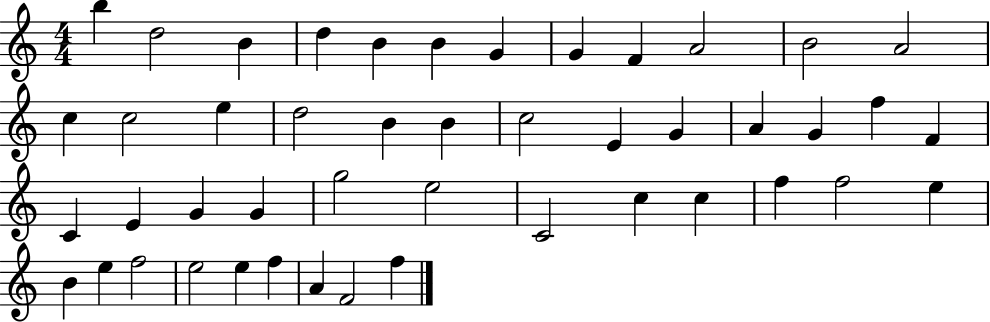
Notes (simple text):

B5/q D5/h B4/q D5/q B4/q B4/q G4/q G4/q F4/q A4/h B4/h A4/h C5/q C5/h E5/q D5/h B4/q B4/q C5/h E4/q G4/q A4/q G4/q F5/q F4/q C4/q E4/q G4/q G4/q G5/h E5/h C4/h C5/q C5/q F5/q F5/h E5/q B4/q E5/q F5/h E5/h E5/q F5/q A4/q F4/h F5/q